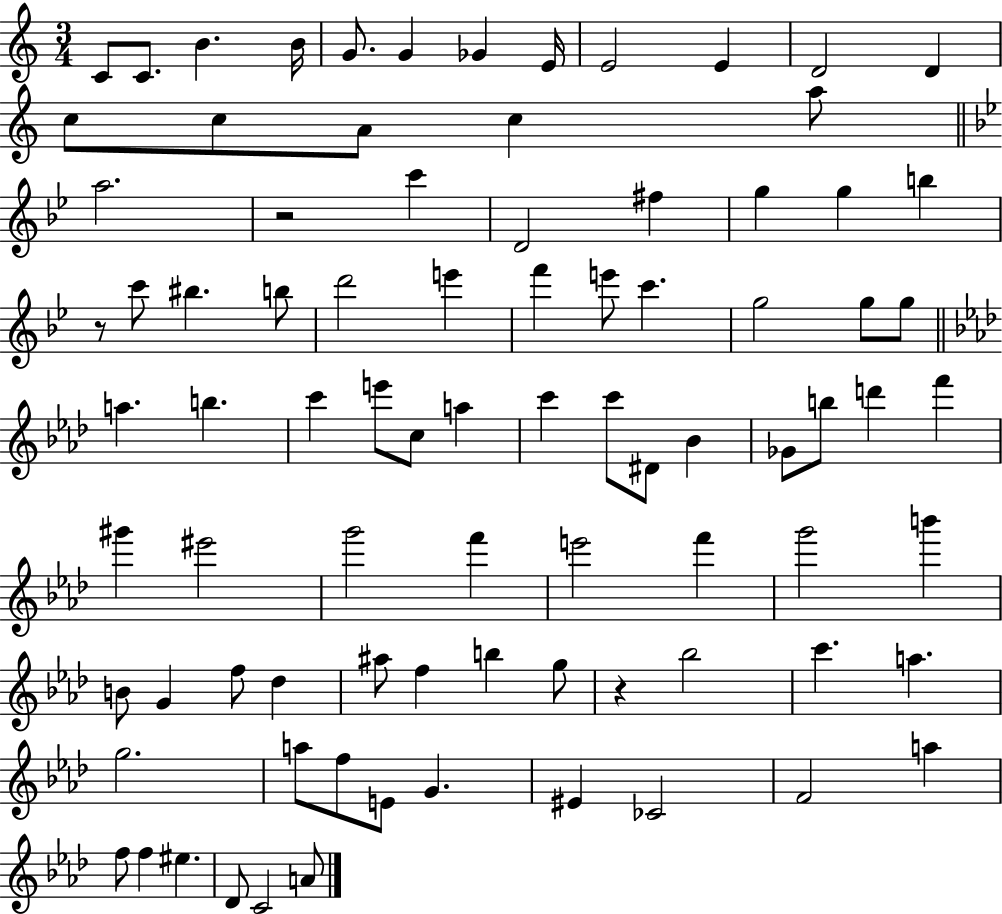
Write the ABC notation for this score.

X:1
T:
M:3/4
L:1/8
K:C
C C3/2 B3 B/2 | G3/2 G2 _G2 E/2 | E4 E2 | D4 D2 |
c c A c2 a ||
K:Bb
a6 | z4 c'2 | D4 ^f2 | g2 g2 =b2 |
z c' ^b3 =b | d'4 =e'2 | f'2 =e' c'3 | g4 g g ||
K:Fm
=a3 =b3 | c'2 =e' c =a2 | c'2 c' ^D B2 | _G =b =d'2 f'2 |
^g'2 ^e'4 | g'4 f'2 | =e'4 f'2 | g'4 =b'2 |
=B G2 f d2 | ^a f2 =b2 g | z2 b4 | c'3 =a3 |
g6 | =a f =E G3 | ^E2 _C4 | F4 =a2 |
f f2 ^e3 | D C4 =A |]